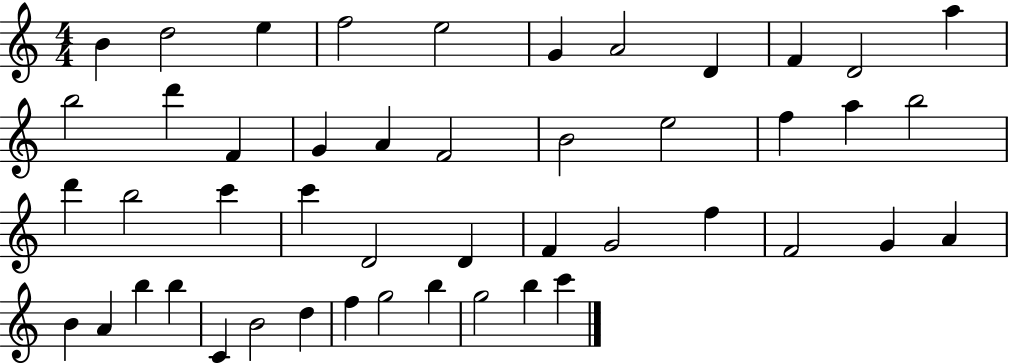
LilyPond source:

{
  \clef treble
  \numericTimeSignature
  \time 4/4
  \key c \major
  b'4 d''2 e''4 | f''2 e''2 | g'4 a'2 d'4 | f'4 d'2 a''4 | \break b''2 d'''4 f'4 | g'4 a'4 f'2 | b'2 e''2 | f''4 a''4 b''2 | \break d'''4 b''2 c'''4 | c'''4 d'2 d'4 | f'4 g'2 f''4 | f'2 g'4 a'4 | \break b'4 a'4 b''4 b''4 | c'4 b'2 d''4 | f''4 g''2 b''4 | g''2 b''4 c'''4 | \break \bar "|."
}